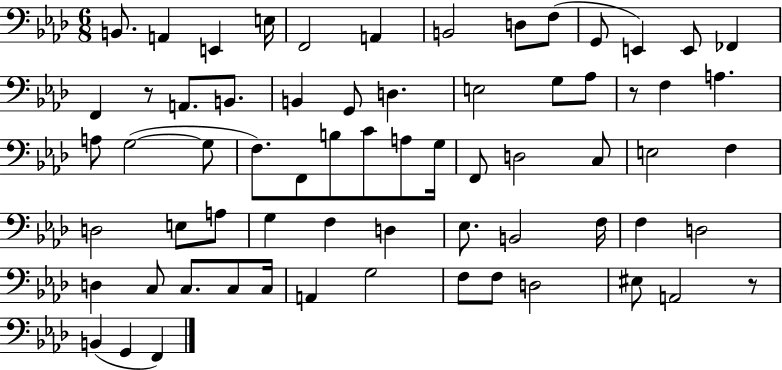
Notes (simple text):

B2/e. A2/q E2/q E3/s F2/h A2/q B2/h D3/e F3/e G2/e E2/q E2/e Fb2/q F2/q R/e A2/e. B2/e. B2/q G2/e D3/q. E3/h G3/e Ab3/e R/e F3/q A3/q. A3/e G3/h G3/e F3/e. F2/e B3/e C4/e A3/e G3/s F2/e D3/h C3/e E3/h F3/q D3/h E3/e A3/e G3/q F3/q D3/q Eb3/e. B2/h F3/s F3/q D3/h D3/q C3/e C3/e. C3/e C3/s A2/q G3/h F3/e F3/e D3/h E#3/e A2/h R/e B2/q G2/q F2/q